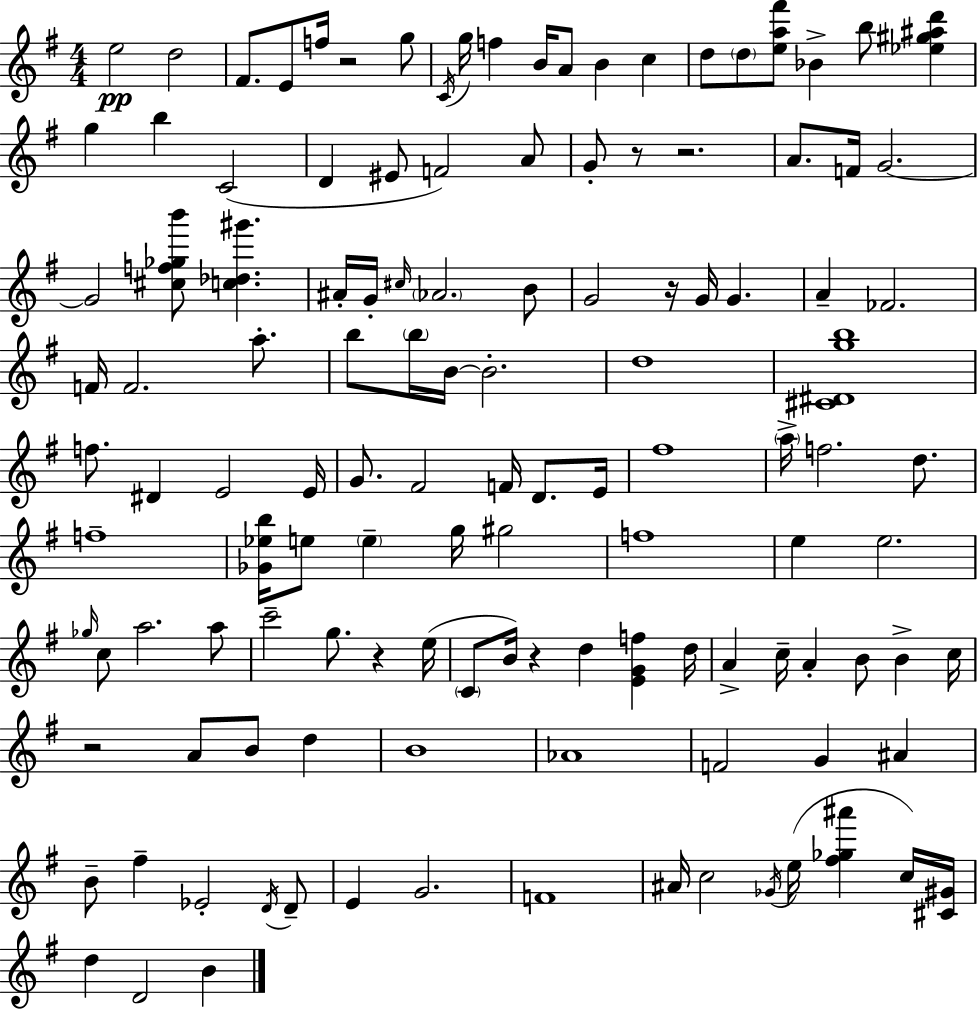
{
  \clef treble
  \numericTimeSignature
  \time 4/4
  \key e \minor
  e''2\pp d''2 | fis'8. e'8 f''16 r2 g''8 | \acciaccatura { c'16 } g''16 f''4 b'16 a'8 b'4 c''4 | d''8 \parenthesize d''8 <e'' a'' fis'''>8 bes'4-> b''8 <ees'' gis'' ais'' d'''>4 | \break g''4 b''4 c'2( | d'4 eis'8 f'2) a'8 | g'8-. r8 r2. | a'8. f'16 g'2.~ | \break g'2 <cis'' f'' ges'' b'''>8 <c'' des'' gis'''>4. | ais'16-. g'16-. \grace { cis''16 } \parenthesize aes'2. b'8 | g'2 r16 g'16 g'4. | a'4-- fes'2. | \break f'16 f'2. a''8.-. | b''8 \parenthesize b''16 b'16~ b'2.-. | d''1 | <cis' dis' g'' b''>1 | \break f''8. dis'4 e'2 e'16 | g'8. fis'2 f'16 d'8. e'16 | fis''1 | \parenthesize a''16-> f''2. d''8. | \break f''1-- | <ges' ees'' b''>16 e''8 \parenthesize e''4-- g''16 gis''2 | f''1 | e''4 e''2. | \break \grace { ges''16 } c''8 a''2. a''8 | c'''2-- g''8. r4 e''16( | \parenthesize c'8 b'16) r4 d''4 <e' g' f''>4 d''16 | a'4-> c''16-- a'4-. b'8 b'4-> c''16 | \break r2 a'8 b'8 d''4 | b'1 | aes'1 | f'2 g'4 ais'4 | \break b'8-- fis''4-- ees'2-. \acciaccatura { d'16 } d'8-- | e'4 g'2. | f'1 | ais'16 c''2 \acciaccatura { ges'16 } e''16( <fis'' ges'' ais'''>4 c''16) <cis' gis'>16 | \break d''4 d'2 b'4 | \bar "|."
}